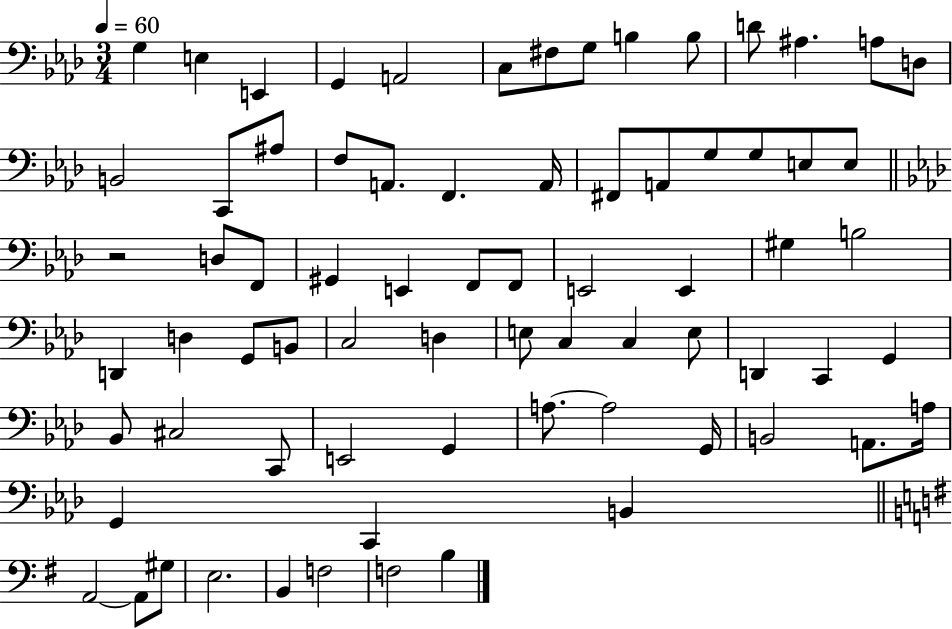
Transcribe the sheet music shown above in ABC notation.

X:1
T:
M:3/4
L:1/8
Q:1/4=60
K:Ab clef=bass
G,2 =E,2 =E,,2 | G,,2 =A,,4 | C, ^F, G, =B,2 =B, | =D ^A,3 =A, =D, |
=B,,4 C,, ^A, | F, =A,,3/2 F,,3 =A,,/2 | ^F,, =A,, G, G, =E, =E, ||
K:Ab clef=bass
z4 =D, F,, | ^G,,2 =E,,2 F,, F,, | =E,,4 =E,,2 | ^G,2 =B,4 |
=D,,2 =D,2 G,, =B,, | C,4 =D,2 | =E, C,2 C,2 =E, | =D,,2 C,,2 G,,2 |
B,, ^C,4 =C,, | =E,,4 G,,2 | =A,3/2- =A,4 G,,/2 | =B,,4 =A,,3/2 =A,/2 |
G,,2 C,,2 =B,,2 ||
K:G clef=bass
A,,4- A,, ^G, | E,6 | B,,2 =F,4 | =F,4 B,2 |]